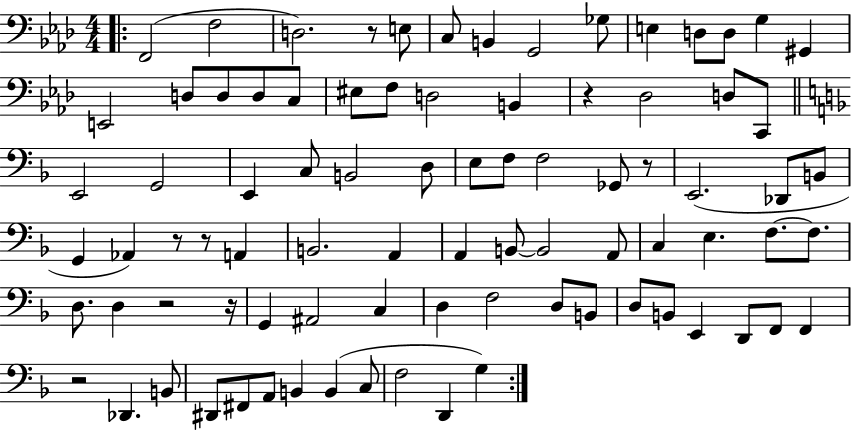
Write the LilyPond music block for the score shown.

{
  \clef bass
  \numericTimeSignature
  \time 4/4
  \key aes \major
  \repeat volta 2 { \bar ".|:" f,2( f2 | d2.) r8 e8 | c8 b,4 g,2 ges8 | e4 d8 d8 g4 gis,4 | \break e,2 d8 d8 d8 c8 | eis8 f8 d2 b,4 | r4 des2 d8 c,8 | \bar "||" \break \key f \major e,2 g,2 | e,4 c8 b,2 d8 | e8 f8 f2 ges,8 r8 | e,2.( des,8 b,8 | \break g,4 aes,4) r8 r8 a,4 | b,2. a,4 | a,4 b,8~ b,2 a,8 | c4 e4. f8.~ f8. | \break d8. d4 r2 r16 | g,4 ais,2 c4 | d4 f2 d8 b,8 | d8 b,8 e,4 d,8 f,8 f,4 | \break r2 des,4. b,8 | dis,8 fis,8 a,8 b,4 b,4( c8 | f2 d,4 g4) | }
}